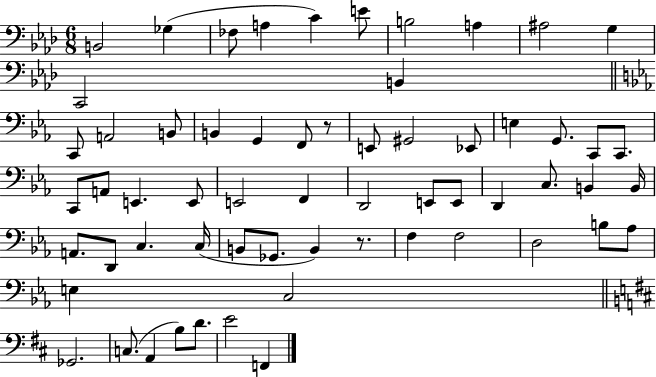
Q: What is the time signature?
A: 6/8